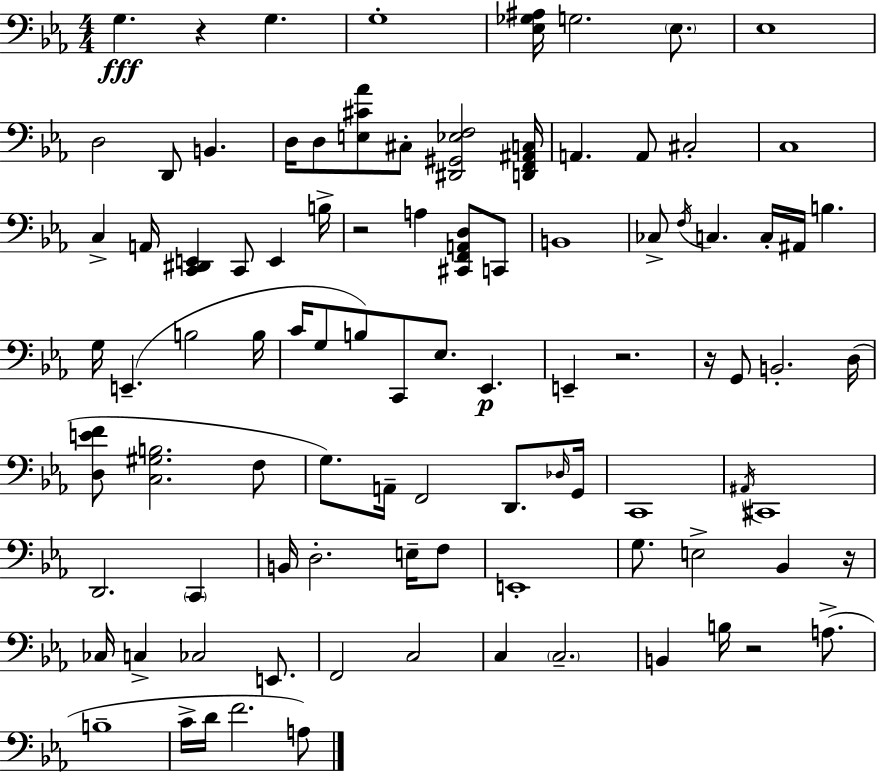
G3/q. R/q G3/q. G3/w [Eb3,Gb3,A#3]/s G3/h. Eb3/e. Eb3/w D3/h D2/e B2/q. D3/s D3/e [E3,C#4,Ab4]/e C#3/e [D#2,G#2,Eb3,F3]/h [D2,F2,A#2,C3]/s A2/q. A2/e C#3/h C3/w C3/q A2/s [C2,D#2,E2]/q C2/e E2/q B3/s R/h A3/q [C#2,F2,A2,D3]/e C2/e B2/w Cb3/e {F3/s} C3/q. C3/s A#2/s B3/q. G3/s E2/q. B3/h B3/s C4/s G3/e B3/e C2/e Eb3/e. Eb2/q. E2/q R/h. R/s G2/e B2/h. D3/s [D3,E4,F4]/e [C3,G#3,B3]/h. F3/e G3/e. A2/s F2/h D2/e. {Db3/s} G2/s C2/w {A#2/s} C#2/w D2/h. C2/q B2/s D3/h. E3/s F3/e E2/w G3/e. E3/h Bb2/q R/s Cb3/s C3/q Cb3/h E2/e. F2/h C3/h C3/q C3/h. B2/q B3/s R/h A3/e. B3/w C4/s D4/s F4/h. A3/e